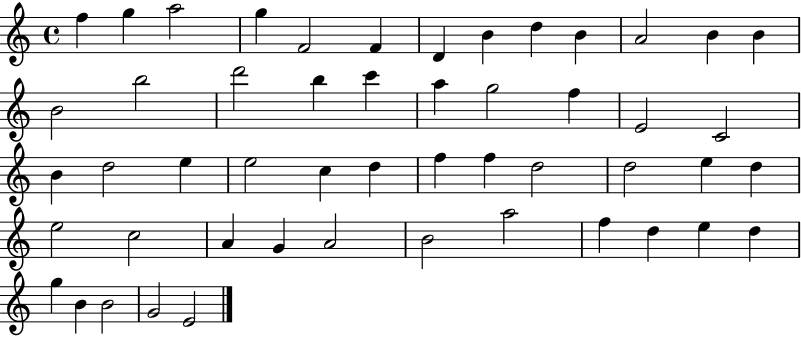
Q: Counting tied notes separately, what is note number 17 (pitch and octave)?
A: B5